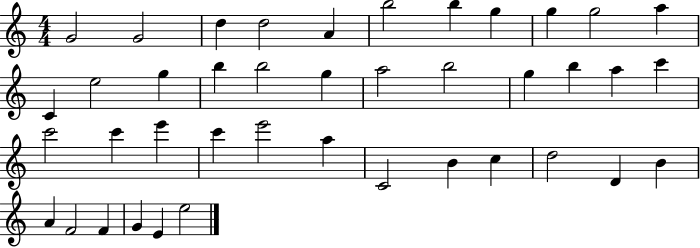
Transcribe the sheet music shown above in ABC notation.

X:1
T:
M:4/4
L:1/8
K:C
G4 G4 | d2 d4 A2 | b4 b2 g2 | g2 g4 a2 |
C2 e4 g2 | b2 b4 g2 | a4 b4 | g2 b2 a2 c'2 |
c'4 c'2 e'2 | c'2 e'4 a2 | C4 B2 c2 | d4 D2 B2 |
A2 F4 F2 | G2 E2 e4 |]